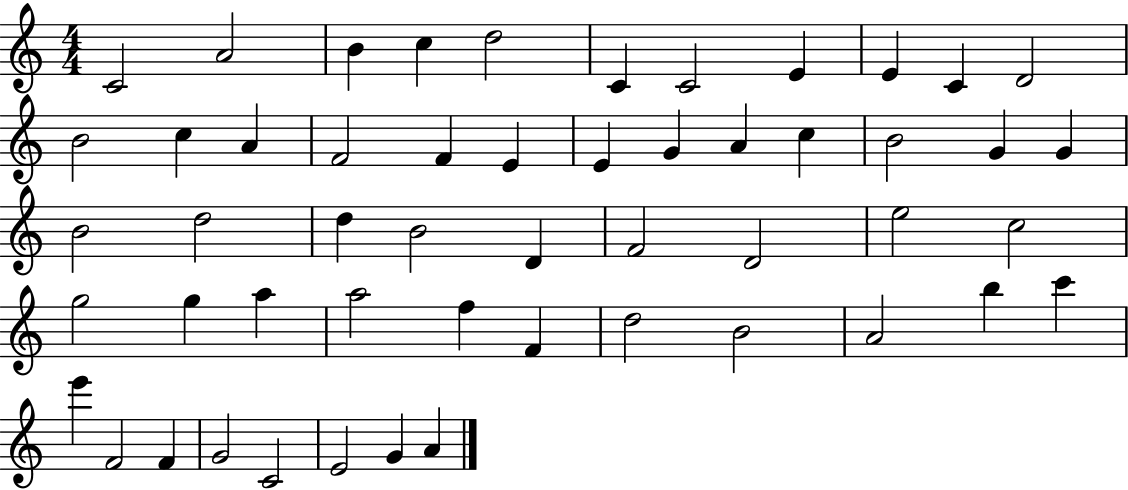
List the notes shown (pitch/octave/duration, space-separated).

C4/h A4/h B4/q C5/q D5/h C4/q C4/h E4/q E4/q C4/q D4/h B4/h C5/q A4/q F4/h F4/q E4/q E4/q G4/q A4/q C5/q B4/h G4/q G4/q B4/h D5/h D5/q B4/h D4/q F4/h D4/h E5/h C5/h G5/h G5/q A5/q A5/h F5/q F4/q D5/h B4/h A4/h B5/q C6/q E6/q F4/h F4/q G4/h C4/h E4/h G4/q A4/q